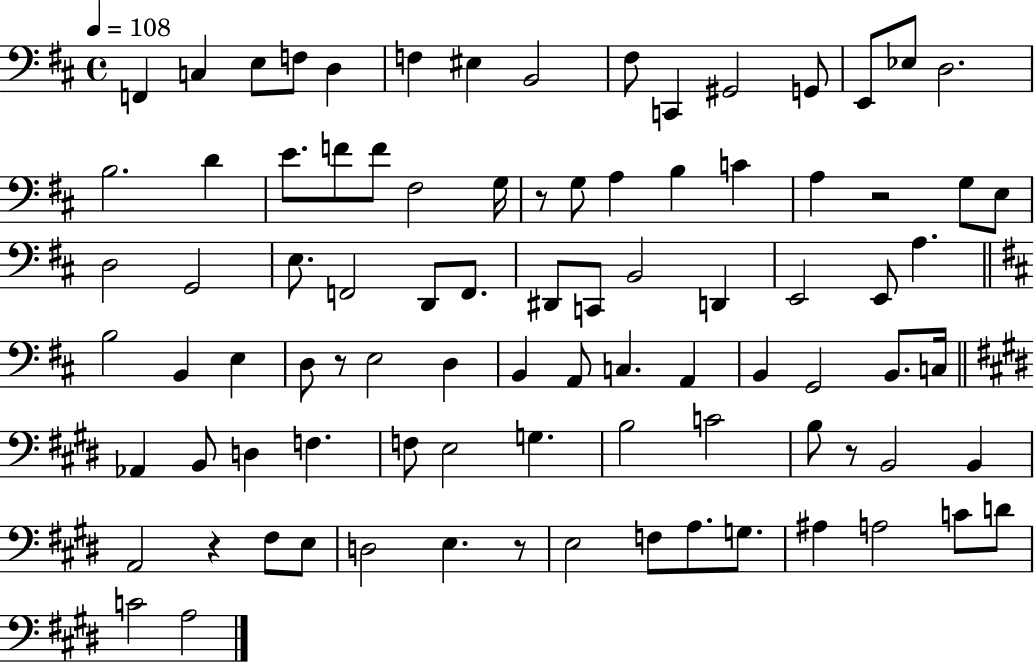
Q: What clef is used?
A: bass